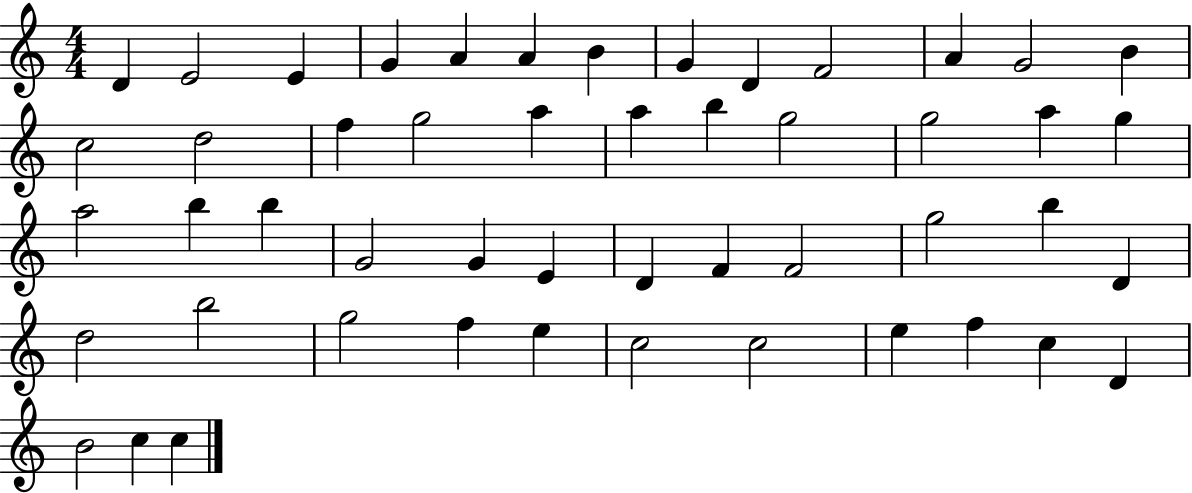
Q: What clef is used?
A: treble